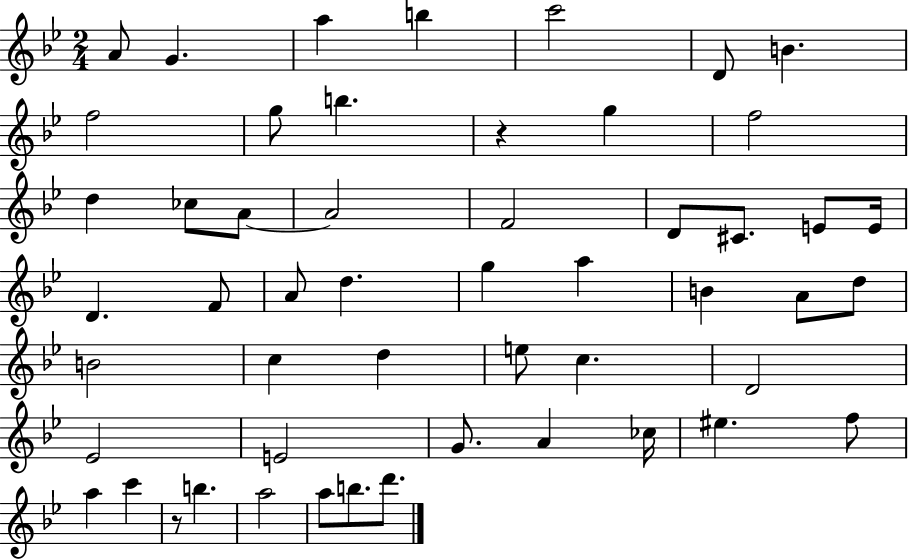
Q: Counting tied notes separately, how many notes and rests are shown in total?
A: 52